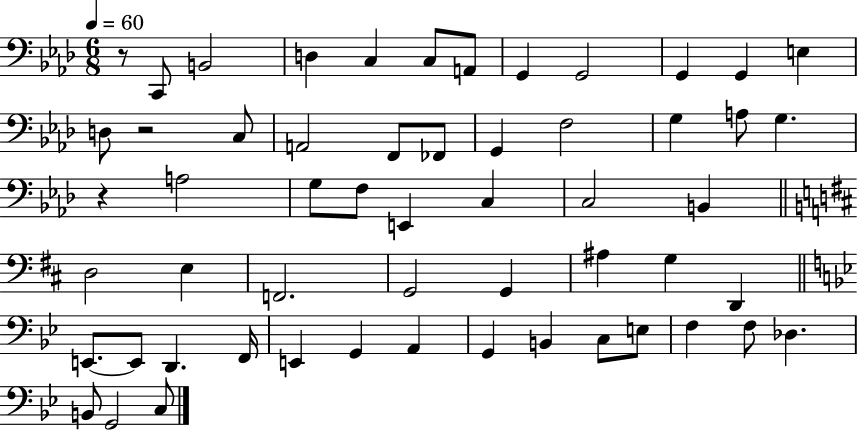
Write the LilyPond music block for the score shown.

{
  \clef bass
  \numericTimeSignature
  \time 6/8
  \key aes \major
  \tempo 4 = 60
  r8 c,8 b,2 | d4 c4 c8 a,8 | g,4 g,2 | g,4 g,4 e4 | \break d8 r2 c8 | a,2 f,8 fes,8 | g,4 f2 | g4 a8 g4. | \break r4 a2 | g8 f8 e,4 c4 | c2 b,4 | \bar "||" \break \key b \minor d2 e4 | f,2. | g,2 g,4 | ais4 g4 d,4 | \break \bar "||" \break \key g \minor e,8.~ e,8 d,4. f,16 | e,4 g,4 a,4 | g,4 b,4 c8 e8 | f4 f8 des4. | \break b,8 g,2 c8 | \bar "|."
}